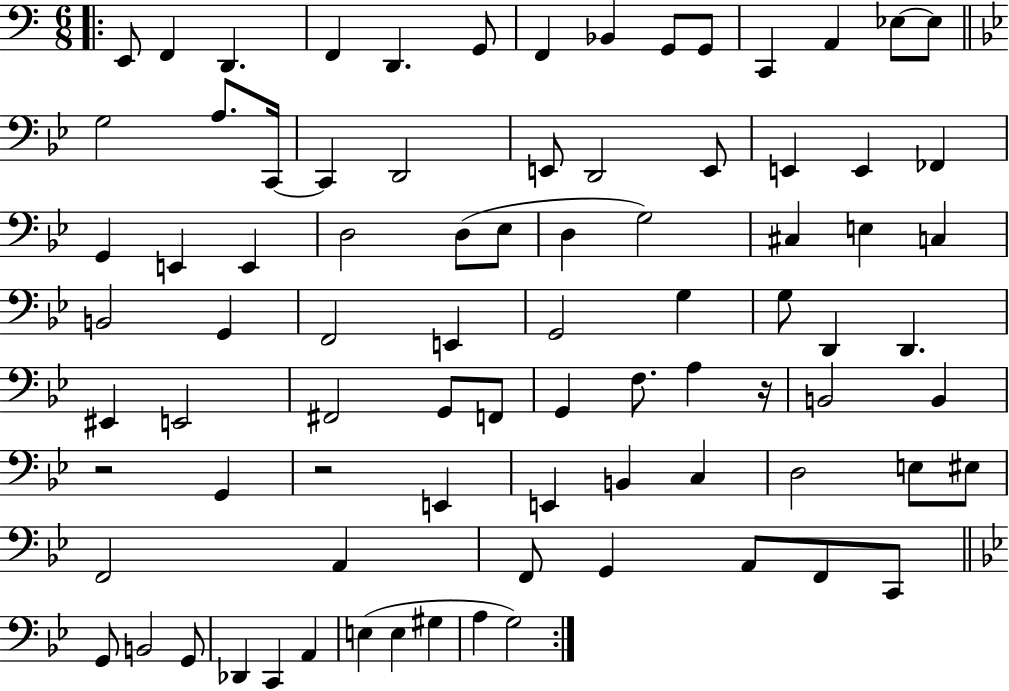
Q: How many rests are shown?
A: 3